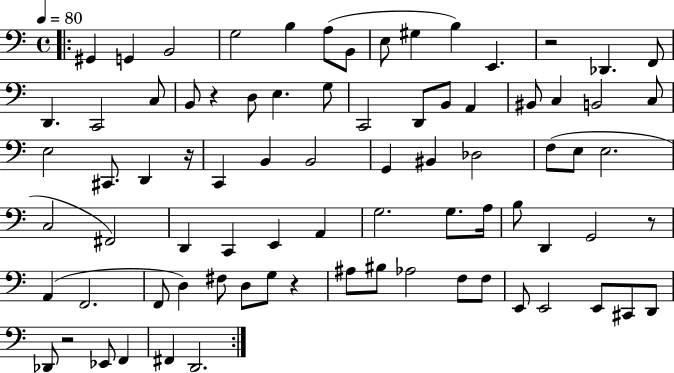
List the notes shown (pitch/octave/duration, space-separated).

G#2/q G2/q B2/h G3/h B3/q A3/e B2/e E3/e G#3/q B3/q E2/q. R/h Db2/q. F2/e D2/q. C2/h C3/e B2/e R/q D3/e E3/q. G3/e C2/h D2/e B2/e A2/q B#2/e C3/q B2/h C3/e E3/h C#2/e. D2/q R/s C2/q B2/q B2/h G2/q B#2/q Db3/h F3/e E3/e E3/h. C3/h F#2/h D2/q C2/q E2/q A2/q G3/h. G3/e. A3/s B3/e D2/q G2/h R/e A2/q F2/h. F2/e D3/q F#3/e D3/e G3/e R/q A#3/e B#3/e Ab3/h F3/e F3/e E2/e E2/h E2/e C#2/e D2/e Db2/e R/h Eb2/e F2/q F#2/q D2/h.